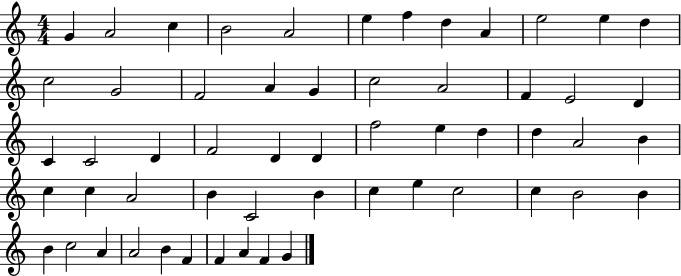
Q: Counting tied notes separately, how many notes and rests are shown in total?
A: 56